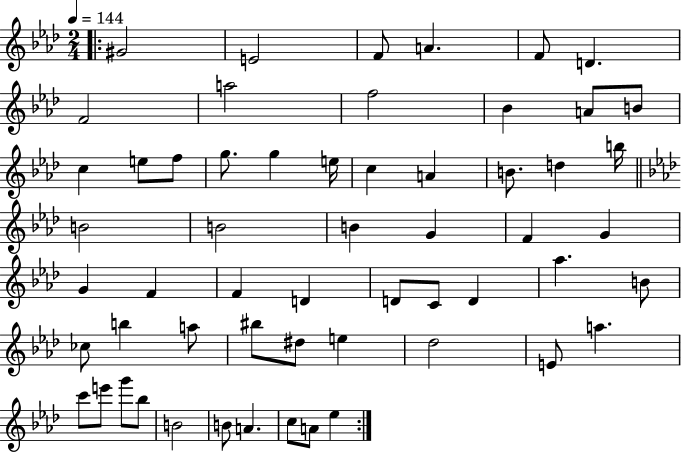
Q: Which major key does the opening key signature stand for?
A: Ab major